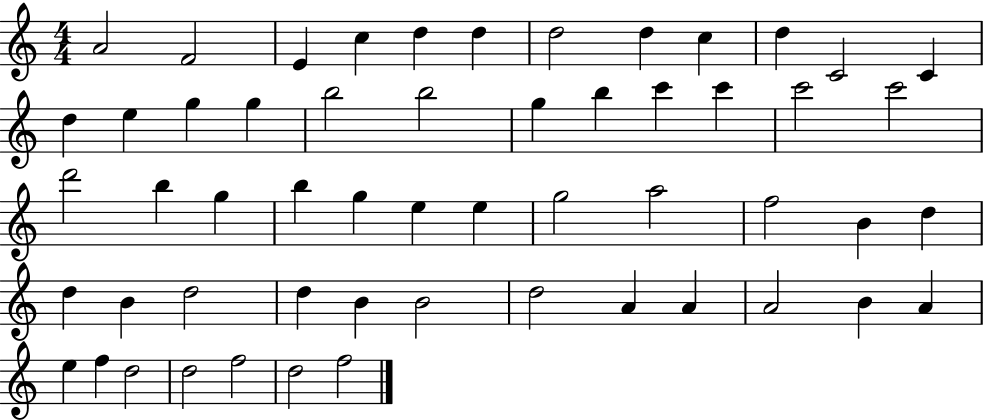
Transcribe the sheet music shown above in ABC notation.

X:1
T:
M:4/4
L:1/8
K:C
A4 F4 | E2 c2 d2 d2 | d4 d2 c2 | d2 C4 C2 |
d2 e2 g2 g2 | b4 b4 | g2 b2 c'2 c'2 | c'4 c'4 |
d'4 b2 g2 | b2 g2 e2 e2 | g4 a4 | f4 B2 d2 |
d2 B2 d4 | d2 B2 B4 | d4 A2 A2 | A4 B2 A2 |
e2 f2 d4 | d4 f4 | d4 f4 |]